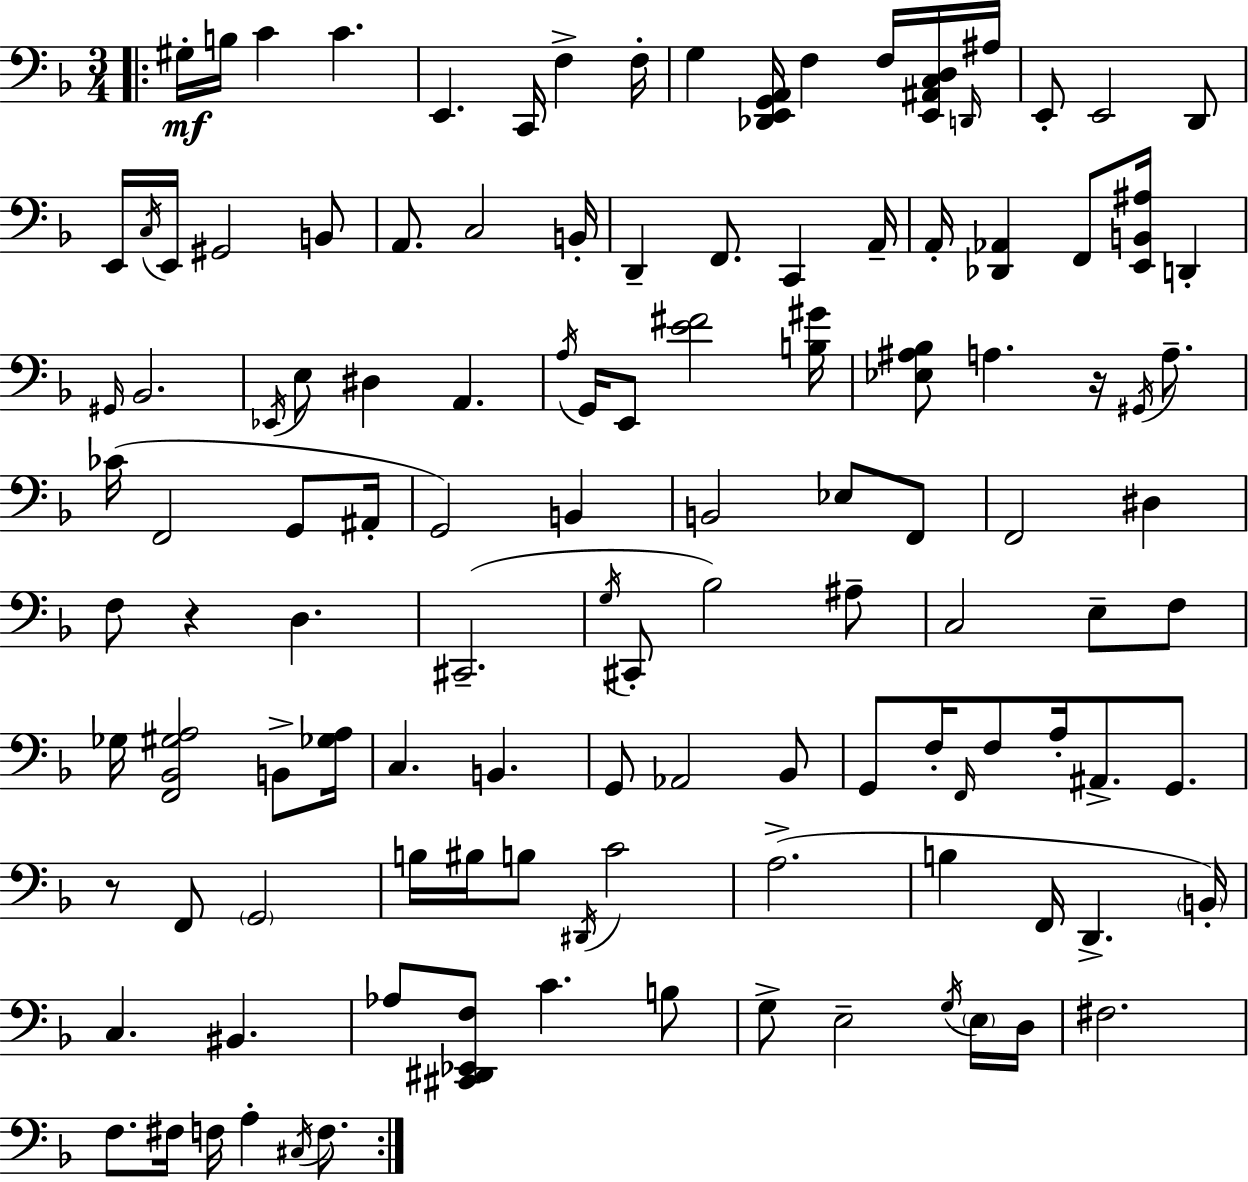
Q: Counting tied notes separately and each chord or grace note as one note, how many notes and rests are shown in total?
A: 120